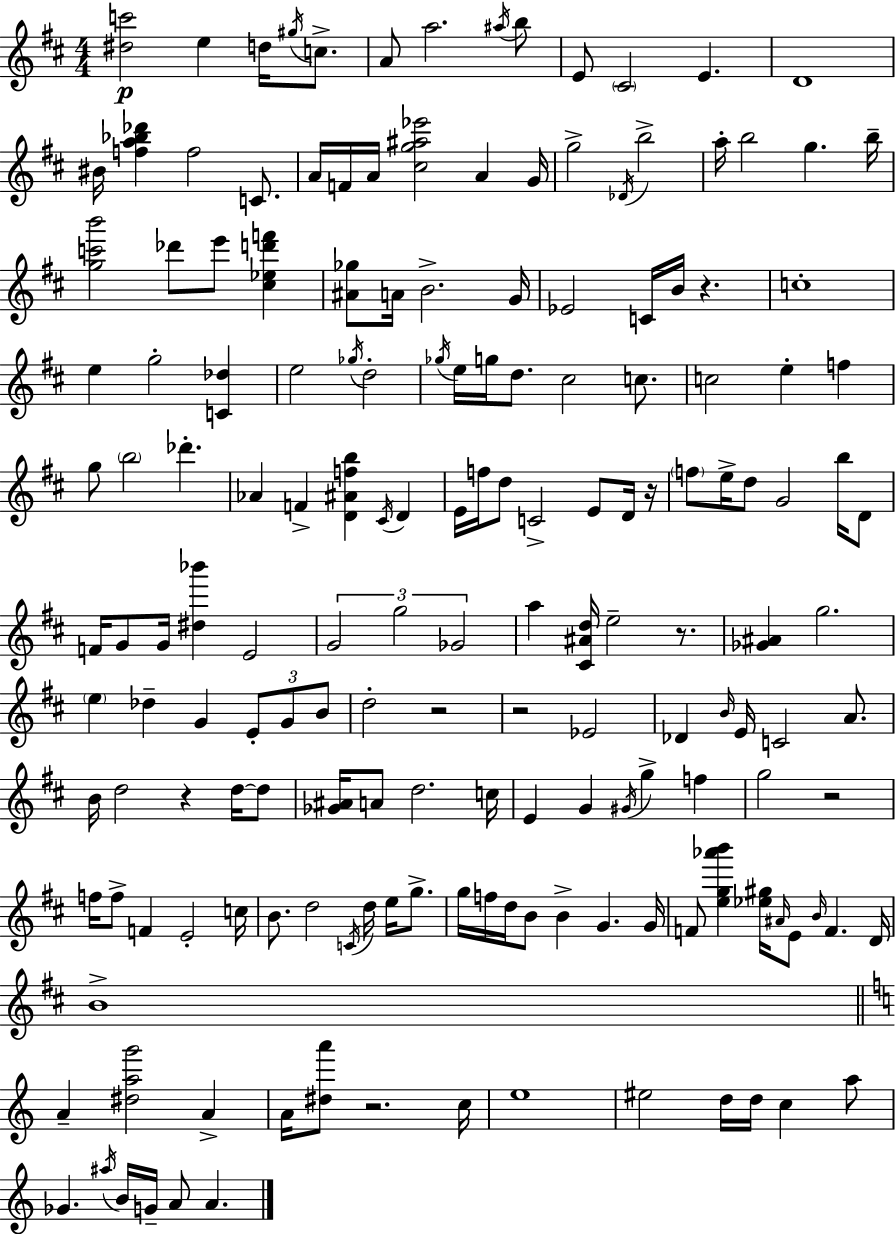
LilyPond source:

{
  \clef treble
  \numericTimeSignature
  \time 4/4
  \key d \major
  <dis'' c'''>2\p e''4 d''16 \acciaccatura { gis''16 } c''8.-> | a'8 a''2. \acciaccatura { ais''16 } b''8 | e'8 \parenthesize cis'2 e'4. | d'1 | \break bis'16 <f'' a'' bes'' des'''>4 f''2 c'8. | a'16 f'16 a'16 <cis'' g'' ais'' ees'''>2 a'4 g'16 | g''2-> \acciaccatura { des'16 } b''2-> | a''16-. b''2 g''4. b''16-- | \break <g'' c''' b'''>2 des'''8 e'''8 <cis'' ees'' d''' f'''>4 | <ais' ges''>8 a'16 b'2.-> g'16 | ees'2 c'16 b'16 r4. | c''1-. | \break e''4 g''2-. <c' des''>4 | e''2 \acciaccatura { ges''16 } d''2-. | \acciaccatura { ges''16 } e''16 g''16 d''8. cis''2 c''8. | c''2 e''4-. f''4 | \break g''8 \parenthesize b''2 des'''4.-. | aes'4 f'4-> <d' ais' f'' b''>4 \acciaccatura { cis'16 } d'4 | e'16 f''16 d''8 c'2-> e'8 d'16 r16 | \parenthesize f''8 e''16-> d''8 g'2 b''16 d'8 | \break f'16 g'8 g'16 <dis'' bes'''>4 e'2 | \tuplet 3/2 { g'2 g''2 ges'2 } | a''4 <cis' ais' d''>16 e''2-- r8. | <ges' ais'>4 g''2. | \break \parenthesize e''4 des''4-- g'4 \tuplet 3/2 { e'8-. g'8 b'8 } | d''2-. r2 | r2 ees'2 | des'4 \grace { b'16 } e'16 c'2 a'8. | \break b'16 d''2 r4 d''16~ d''8 | <ges' ais'>16 a'8 d''2. c''16 | e'4 g'4 \acciaccatura { gis'16 } g''4-> f''4 | g''2 r2 | \break f''16 f''8-> f'4 e'2-. c''16 | b'8. d''2 \acciaccatura { c'16 } d''16 e''16 g''8.-> | g''16 f''16 d''16 b'8 b'4-> g'4. g'16 | f'8 <e'' g'' aes''' b'''>4 <ees'' gis''>16 \grace { ais'16 } e'8 \grace { b'16 } f'4. d'16 | \break b'1-> | \bar "||" \break \key c \major a'4-- <dis'' a'' g'''>2 a'4-> | a'16 <dis'' a'''>8 r2. c''16 | e''1 | eis''2 d''16 d''16 c''4 a''8 | \break ges'4. \acciaccatura { ais''16 } b'16 g'16-- a'8 a'4. | \bar "|."
}